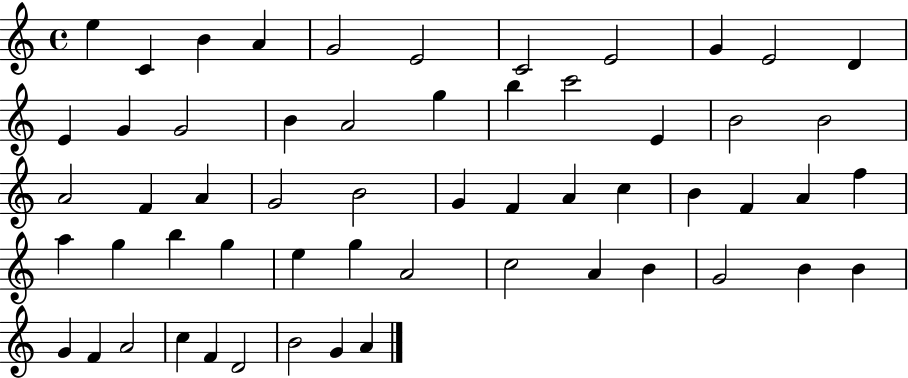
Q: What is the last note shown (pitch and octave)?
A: A4